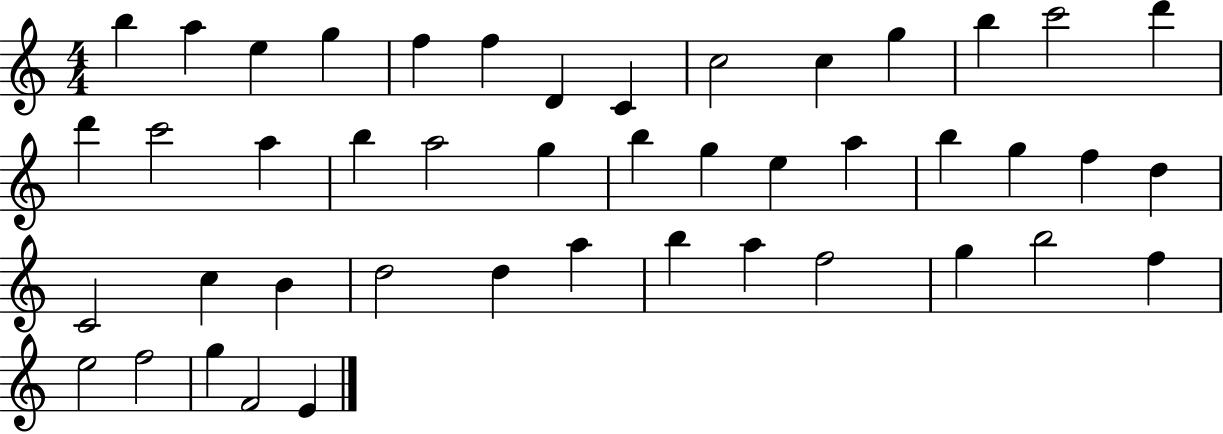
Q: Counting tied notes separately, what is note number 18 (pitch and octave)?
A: B5